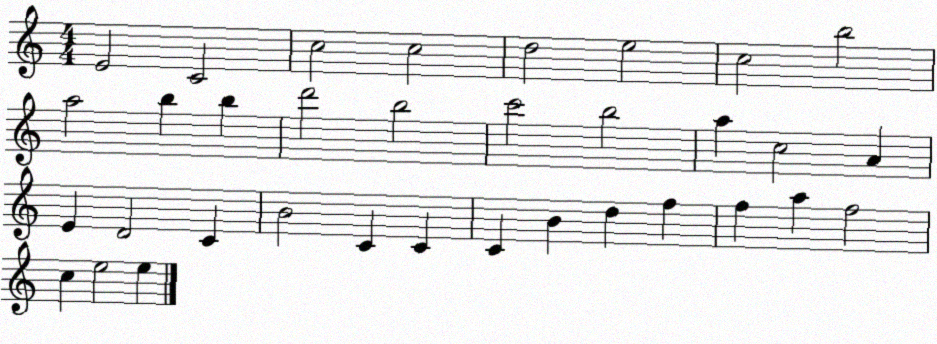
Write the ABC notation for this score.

X:1
T:
M:4/4
L:1/8
K:C
E4 C4 | c4 c4 | d4 e4 | c4 b4 |
a4 b2 b2 | d'4 b4 | c'4 b4 | a2 c4 A2 |
E2 D4 C2 | B4 C2 C2 | C2 B2 d2 f2 | f2 a2 f4 |
c2 e4 e2 |]